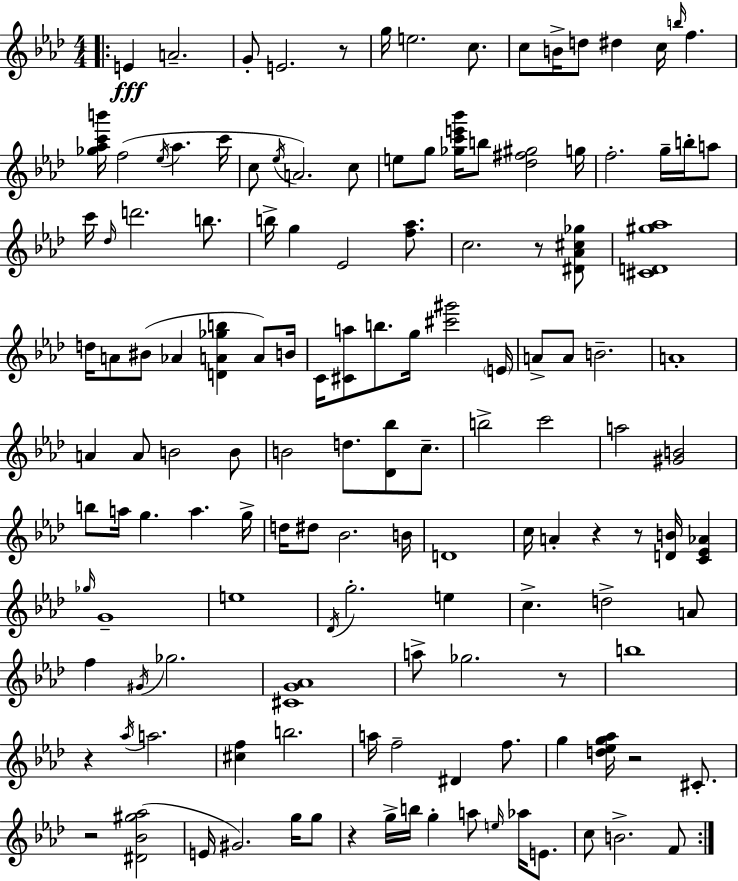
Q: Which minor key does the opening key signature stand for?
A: F minor